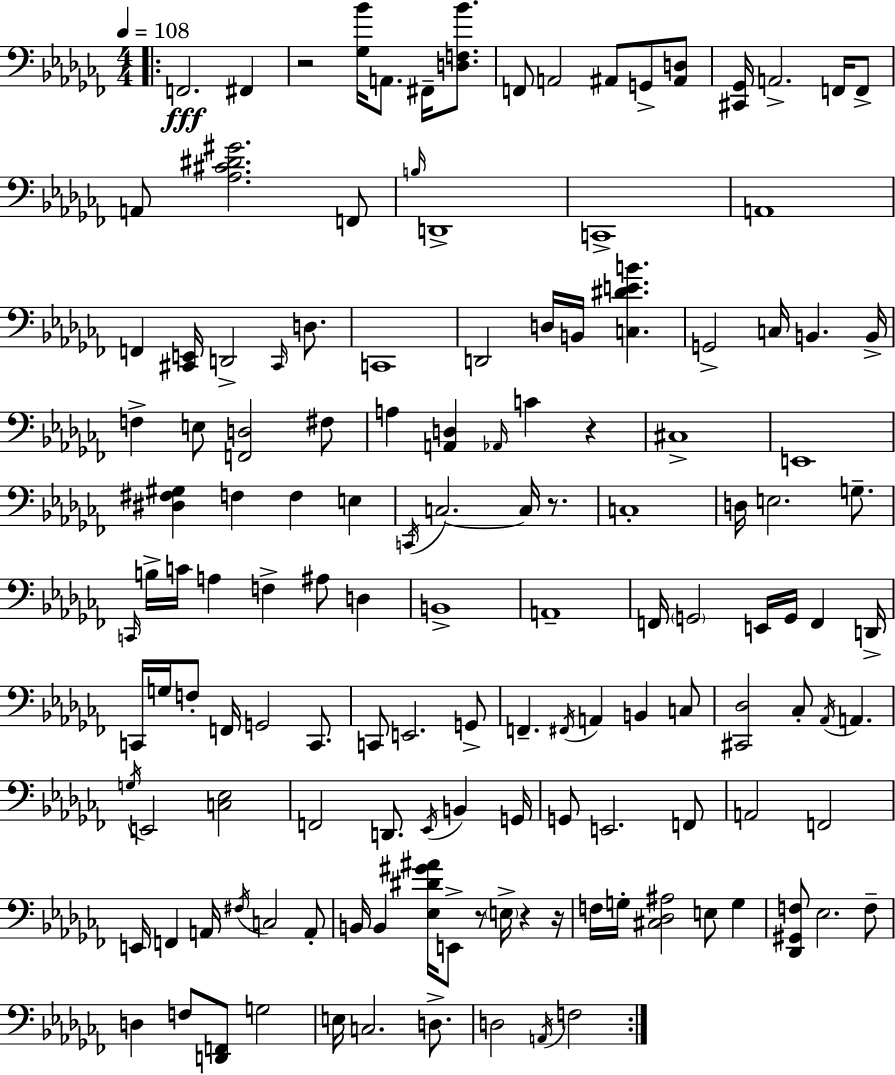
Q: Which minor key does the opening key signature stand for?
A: Ab minor